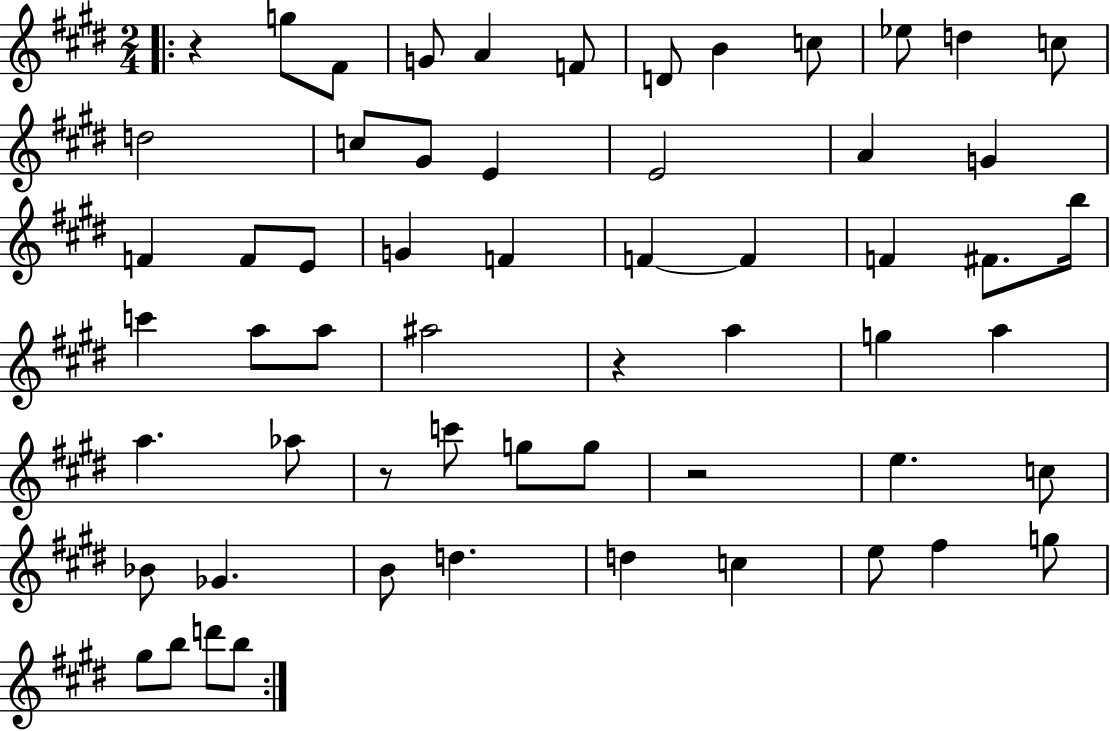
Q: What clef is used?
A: treble